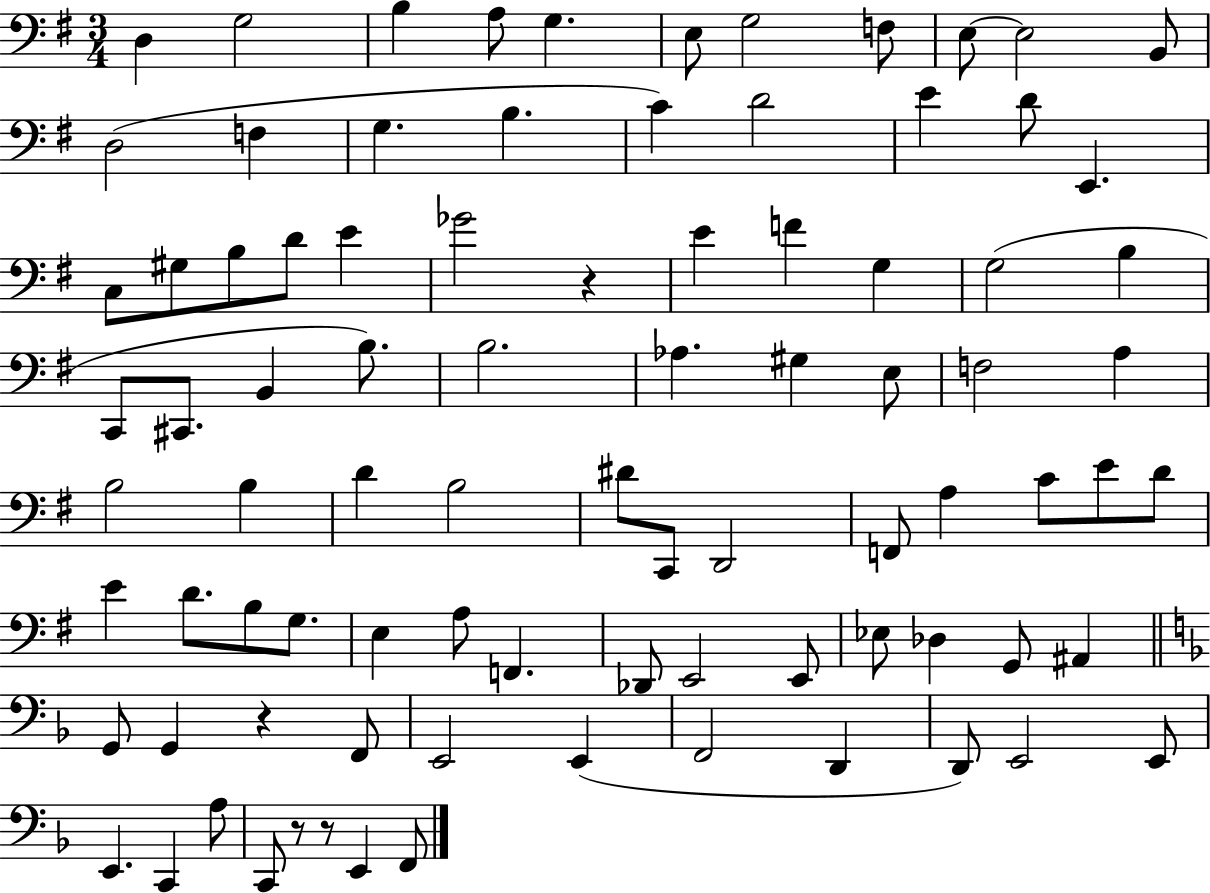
X:1
T:
M:3/4
L:1/8
K:G clef=bass
D,2 G,4 | B,2 A, G,3 | E, G,4 =F, | E,- E,4 B,, |
(D,4 =F,2 | G,3 B,3 | C2) D4 | E2 D E,,3 |
C, ^G, B, D E2 | _G4 z2 | E2 =F2 G,2 | (G,4 B,2 |
C,, ^C,,3/2 B,,2 B,3/2) | B,6 | _A,3 ^G,2 E, | =F,4 A,2 |
B,4 B,2 | D2 B,4 | ^D C,, =D,,4 | =F,, A,2 C E D |
E2 D3/2 B, G,3/2 | E,2 A, =F,,3 | _D,, E,,4 E,, | _E, _D,2 G,, ^A,,2 ||
K:F clef=bass
G,, G,,2 z2 F,, | E,,4 (E,,2 | F,,4 D,,2 | D,,) E,,4 E,, |
E,,3 C,,2 A, | C,, z z E,,2 F,, |]